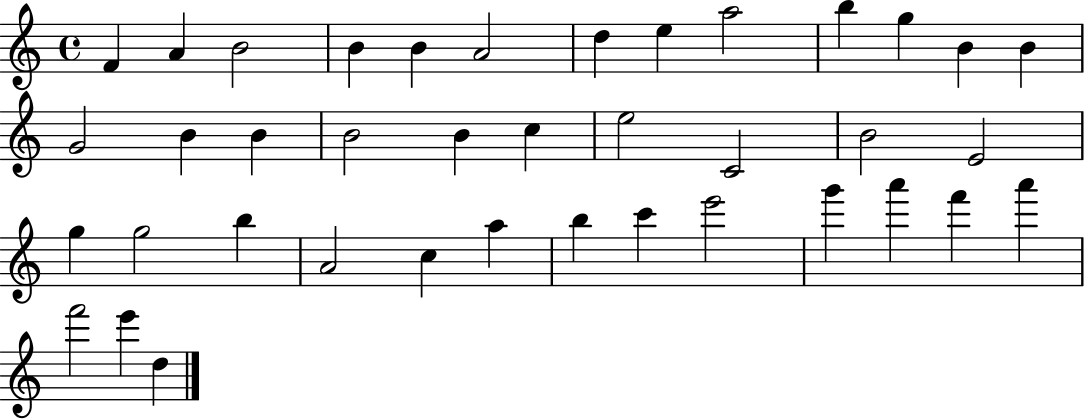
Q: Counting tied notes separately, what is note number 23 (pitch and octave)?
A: E4